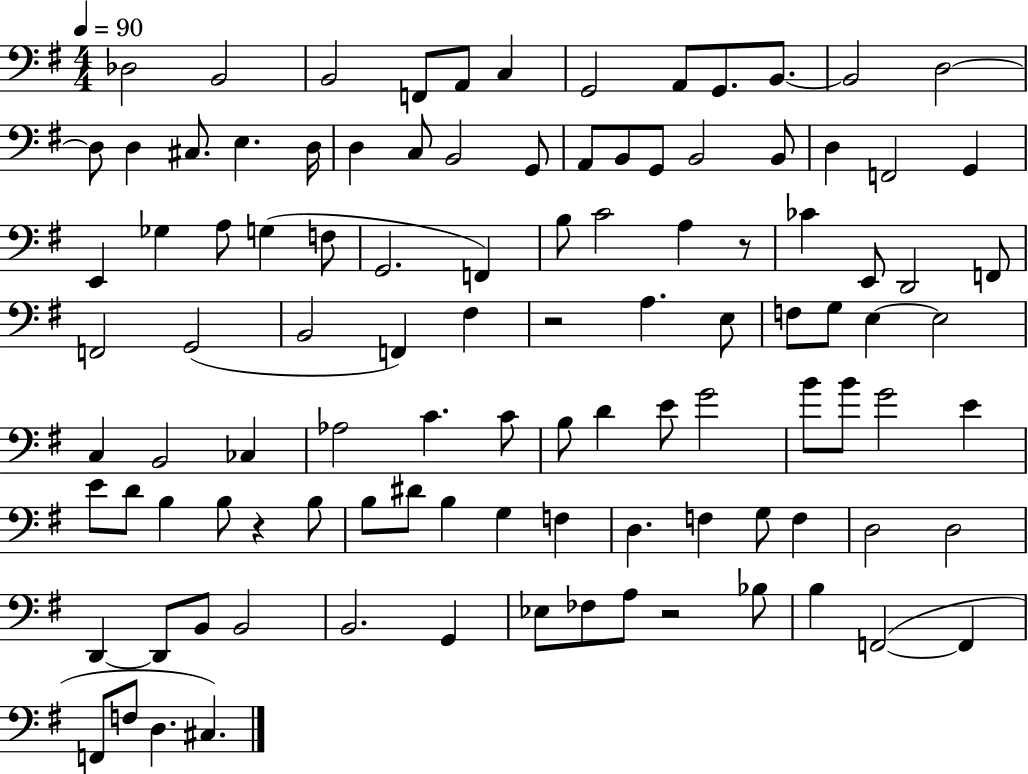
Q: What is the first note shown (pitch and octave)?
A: Db3